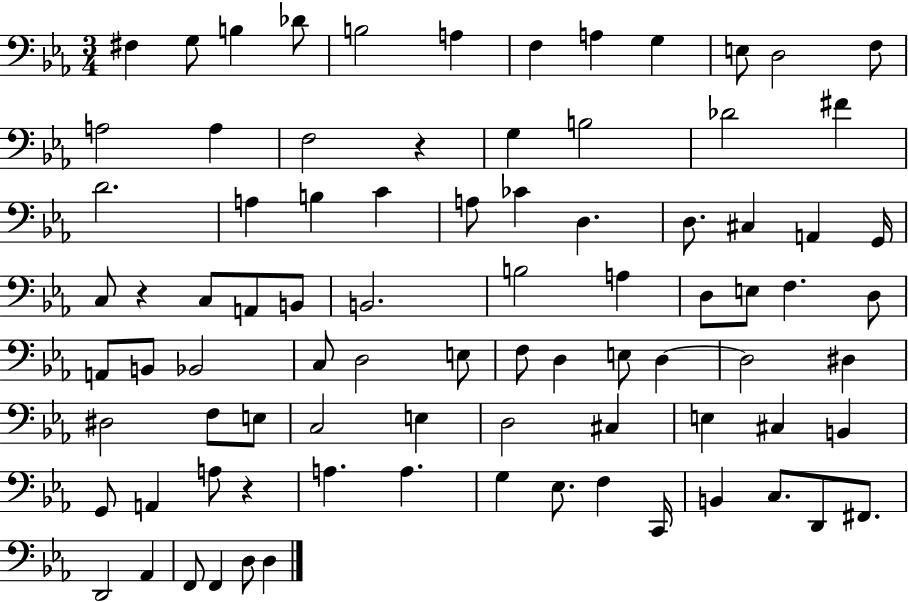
F#3/q G3/e B3/q Db4/e B3/h A3/q F3/q A3/q G3/q E3/e D3/h F3/e A3/h A3/q F3/h R/q G3/q B3/h Db4/h F#4/q D4/h. A3/q B3/q C4/q A3/e Cb4/q D3/q. D3/e. C#3/q A2/q G2/s C3/e R/q C3/e A2/e B2/e B2/h. B3/h A3/q D3/e E3/e F3/q. D3/e A2/e B2/e Bb2/h C3/e D3/h E3/e F3/e D3/q E3/e D3/q D3/h D#3/q D#3/h F3/e E3/e C3/h E3/q D3/h C#3/q E3/q C#3/q B2/q G2/e A2/q A3/e R/q A3/q. A3/q. G3/q Eb3/e. F3/q C2/s B2/q C3/e. D2/e F#2/e. D2/h Ab2/q F2/e F2/q D3/e D3/q